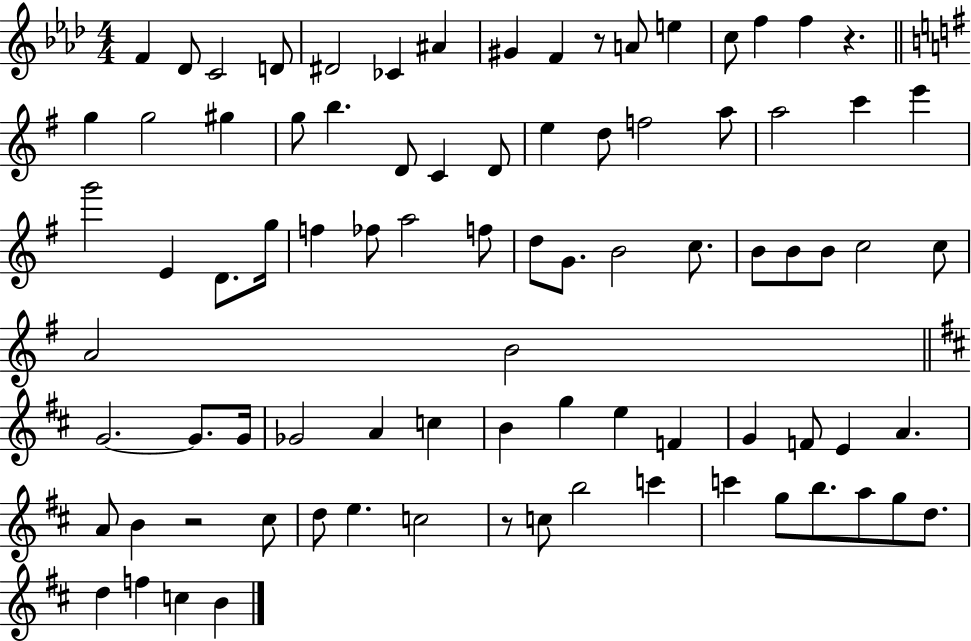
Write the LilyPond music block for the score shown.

{
  \clef treble
  \numericTimeSignature
  \time 4/4
  \key aes \major
  f'4 des'8 c'2 d'8 | dis'2 ces'4 ais'4 | gis'4 f'4 r8 a'8 e''4 | c''8 f''4 f''4 r4. | \break \bar "||" \break \key g \major g''4 g''2 gis''4 | g''8 b''4. d'8 c'4 d'8 | e''4 d''8 f''2 a''8 | a''2 c'''4 e'''4 | \break g'''2 e'4 d'8. g''16 | f''4 fes''8 a''2 f''8 | d''8 g'8. b'2 c''8. | b'8 b'8 b'8 c''2 c''8 | \break a'2 b'2 | \bar "||" \break \key b \minor g'2.~ g'8. g'16 | ges'2 a'4 c''4 | b'4 g''4 e''4 f'4 | g'4 f'8 e'4 a'4. | \break a'8 b'4 r2 cis''8 | d''8 e''4. c''2 | r8 c''8 b''2 c'''4 | c'''4 g''8 b''8. a''8 g''8 d''8. | \break d''4 f''4 c''4 b'4 | \bar "|."
}